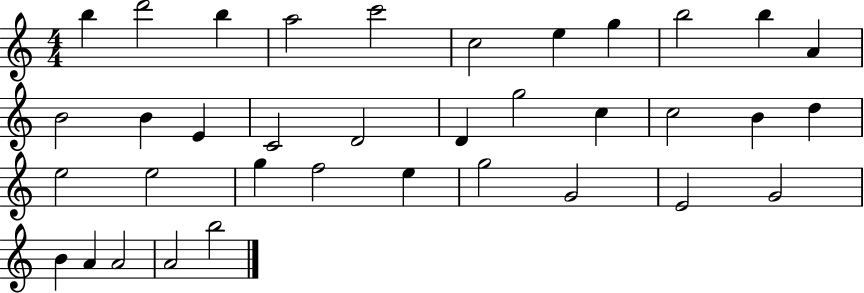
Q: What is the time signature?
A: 4/4